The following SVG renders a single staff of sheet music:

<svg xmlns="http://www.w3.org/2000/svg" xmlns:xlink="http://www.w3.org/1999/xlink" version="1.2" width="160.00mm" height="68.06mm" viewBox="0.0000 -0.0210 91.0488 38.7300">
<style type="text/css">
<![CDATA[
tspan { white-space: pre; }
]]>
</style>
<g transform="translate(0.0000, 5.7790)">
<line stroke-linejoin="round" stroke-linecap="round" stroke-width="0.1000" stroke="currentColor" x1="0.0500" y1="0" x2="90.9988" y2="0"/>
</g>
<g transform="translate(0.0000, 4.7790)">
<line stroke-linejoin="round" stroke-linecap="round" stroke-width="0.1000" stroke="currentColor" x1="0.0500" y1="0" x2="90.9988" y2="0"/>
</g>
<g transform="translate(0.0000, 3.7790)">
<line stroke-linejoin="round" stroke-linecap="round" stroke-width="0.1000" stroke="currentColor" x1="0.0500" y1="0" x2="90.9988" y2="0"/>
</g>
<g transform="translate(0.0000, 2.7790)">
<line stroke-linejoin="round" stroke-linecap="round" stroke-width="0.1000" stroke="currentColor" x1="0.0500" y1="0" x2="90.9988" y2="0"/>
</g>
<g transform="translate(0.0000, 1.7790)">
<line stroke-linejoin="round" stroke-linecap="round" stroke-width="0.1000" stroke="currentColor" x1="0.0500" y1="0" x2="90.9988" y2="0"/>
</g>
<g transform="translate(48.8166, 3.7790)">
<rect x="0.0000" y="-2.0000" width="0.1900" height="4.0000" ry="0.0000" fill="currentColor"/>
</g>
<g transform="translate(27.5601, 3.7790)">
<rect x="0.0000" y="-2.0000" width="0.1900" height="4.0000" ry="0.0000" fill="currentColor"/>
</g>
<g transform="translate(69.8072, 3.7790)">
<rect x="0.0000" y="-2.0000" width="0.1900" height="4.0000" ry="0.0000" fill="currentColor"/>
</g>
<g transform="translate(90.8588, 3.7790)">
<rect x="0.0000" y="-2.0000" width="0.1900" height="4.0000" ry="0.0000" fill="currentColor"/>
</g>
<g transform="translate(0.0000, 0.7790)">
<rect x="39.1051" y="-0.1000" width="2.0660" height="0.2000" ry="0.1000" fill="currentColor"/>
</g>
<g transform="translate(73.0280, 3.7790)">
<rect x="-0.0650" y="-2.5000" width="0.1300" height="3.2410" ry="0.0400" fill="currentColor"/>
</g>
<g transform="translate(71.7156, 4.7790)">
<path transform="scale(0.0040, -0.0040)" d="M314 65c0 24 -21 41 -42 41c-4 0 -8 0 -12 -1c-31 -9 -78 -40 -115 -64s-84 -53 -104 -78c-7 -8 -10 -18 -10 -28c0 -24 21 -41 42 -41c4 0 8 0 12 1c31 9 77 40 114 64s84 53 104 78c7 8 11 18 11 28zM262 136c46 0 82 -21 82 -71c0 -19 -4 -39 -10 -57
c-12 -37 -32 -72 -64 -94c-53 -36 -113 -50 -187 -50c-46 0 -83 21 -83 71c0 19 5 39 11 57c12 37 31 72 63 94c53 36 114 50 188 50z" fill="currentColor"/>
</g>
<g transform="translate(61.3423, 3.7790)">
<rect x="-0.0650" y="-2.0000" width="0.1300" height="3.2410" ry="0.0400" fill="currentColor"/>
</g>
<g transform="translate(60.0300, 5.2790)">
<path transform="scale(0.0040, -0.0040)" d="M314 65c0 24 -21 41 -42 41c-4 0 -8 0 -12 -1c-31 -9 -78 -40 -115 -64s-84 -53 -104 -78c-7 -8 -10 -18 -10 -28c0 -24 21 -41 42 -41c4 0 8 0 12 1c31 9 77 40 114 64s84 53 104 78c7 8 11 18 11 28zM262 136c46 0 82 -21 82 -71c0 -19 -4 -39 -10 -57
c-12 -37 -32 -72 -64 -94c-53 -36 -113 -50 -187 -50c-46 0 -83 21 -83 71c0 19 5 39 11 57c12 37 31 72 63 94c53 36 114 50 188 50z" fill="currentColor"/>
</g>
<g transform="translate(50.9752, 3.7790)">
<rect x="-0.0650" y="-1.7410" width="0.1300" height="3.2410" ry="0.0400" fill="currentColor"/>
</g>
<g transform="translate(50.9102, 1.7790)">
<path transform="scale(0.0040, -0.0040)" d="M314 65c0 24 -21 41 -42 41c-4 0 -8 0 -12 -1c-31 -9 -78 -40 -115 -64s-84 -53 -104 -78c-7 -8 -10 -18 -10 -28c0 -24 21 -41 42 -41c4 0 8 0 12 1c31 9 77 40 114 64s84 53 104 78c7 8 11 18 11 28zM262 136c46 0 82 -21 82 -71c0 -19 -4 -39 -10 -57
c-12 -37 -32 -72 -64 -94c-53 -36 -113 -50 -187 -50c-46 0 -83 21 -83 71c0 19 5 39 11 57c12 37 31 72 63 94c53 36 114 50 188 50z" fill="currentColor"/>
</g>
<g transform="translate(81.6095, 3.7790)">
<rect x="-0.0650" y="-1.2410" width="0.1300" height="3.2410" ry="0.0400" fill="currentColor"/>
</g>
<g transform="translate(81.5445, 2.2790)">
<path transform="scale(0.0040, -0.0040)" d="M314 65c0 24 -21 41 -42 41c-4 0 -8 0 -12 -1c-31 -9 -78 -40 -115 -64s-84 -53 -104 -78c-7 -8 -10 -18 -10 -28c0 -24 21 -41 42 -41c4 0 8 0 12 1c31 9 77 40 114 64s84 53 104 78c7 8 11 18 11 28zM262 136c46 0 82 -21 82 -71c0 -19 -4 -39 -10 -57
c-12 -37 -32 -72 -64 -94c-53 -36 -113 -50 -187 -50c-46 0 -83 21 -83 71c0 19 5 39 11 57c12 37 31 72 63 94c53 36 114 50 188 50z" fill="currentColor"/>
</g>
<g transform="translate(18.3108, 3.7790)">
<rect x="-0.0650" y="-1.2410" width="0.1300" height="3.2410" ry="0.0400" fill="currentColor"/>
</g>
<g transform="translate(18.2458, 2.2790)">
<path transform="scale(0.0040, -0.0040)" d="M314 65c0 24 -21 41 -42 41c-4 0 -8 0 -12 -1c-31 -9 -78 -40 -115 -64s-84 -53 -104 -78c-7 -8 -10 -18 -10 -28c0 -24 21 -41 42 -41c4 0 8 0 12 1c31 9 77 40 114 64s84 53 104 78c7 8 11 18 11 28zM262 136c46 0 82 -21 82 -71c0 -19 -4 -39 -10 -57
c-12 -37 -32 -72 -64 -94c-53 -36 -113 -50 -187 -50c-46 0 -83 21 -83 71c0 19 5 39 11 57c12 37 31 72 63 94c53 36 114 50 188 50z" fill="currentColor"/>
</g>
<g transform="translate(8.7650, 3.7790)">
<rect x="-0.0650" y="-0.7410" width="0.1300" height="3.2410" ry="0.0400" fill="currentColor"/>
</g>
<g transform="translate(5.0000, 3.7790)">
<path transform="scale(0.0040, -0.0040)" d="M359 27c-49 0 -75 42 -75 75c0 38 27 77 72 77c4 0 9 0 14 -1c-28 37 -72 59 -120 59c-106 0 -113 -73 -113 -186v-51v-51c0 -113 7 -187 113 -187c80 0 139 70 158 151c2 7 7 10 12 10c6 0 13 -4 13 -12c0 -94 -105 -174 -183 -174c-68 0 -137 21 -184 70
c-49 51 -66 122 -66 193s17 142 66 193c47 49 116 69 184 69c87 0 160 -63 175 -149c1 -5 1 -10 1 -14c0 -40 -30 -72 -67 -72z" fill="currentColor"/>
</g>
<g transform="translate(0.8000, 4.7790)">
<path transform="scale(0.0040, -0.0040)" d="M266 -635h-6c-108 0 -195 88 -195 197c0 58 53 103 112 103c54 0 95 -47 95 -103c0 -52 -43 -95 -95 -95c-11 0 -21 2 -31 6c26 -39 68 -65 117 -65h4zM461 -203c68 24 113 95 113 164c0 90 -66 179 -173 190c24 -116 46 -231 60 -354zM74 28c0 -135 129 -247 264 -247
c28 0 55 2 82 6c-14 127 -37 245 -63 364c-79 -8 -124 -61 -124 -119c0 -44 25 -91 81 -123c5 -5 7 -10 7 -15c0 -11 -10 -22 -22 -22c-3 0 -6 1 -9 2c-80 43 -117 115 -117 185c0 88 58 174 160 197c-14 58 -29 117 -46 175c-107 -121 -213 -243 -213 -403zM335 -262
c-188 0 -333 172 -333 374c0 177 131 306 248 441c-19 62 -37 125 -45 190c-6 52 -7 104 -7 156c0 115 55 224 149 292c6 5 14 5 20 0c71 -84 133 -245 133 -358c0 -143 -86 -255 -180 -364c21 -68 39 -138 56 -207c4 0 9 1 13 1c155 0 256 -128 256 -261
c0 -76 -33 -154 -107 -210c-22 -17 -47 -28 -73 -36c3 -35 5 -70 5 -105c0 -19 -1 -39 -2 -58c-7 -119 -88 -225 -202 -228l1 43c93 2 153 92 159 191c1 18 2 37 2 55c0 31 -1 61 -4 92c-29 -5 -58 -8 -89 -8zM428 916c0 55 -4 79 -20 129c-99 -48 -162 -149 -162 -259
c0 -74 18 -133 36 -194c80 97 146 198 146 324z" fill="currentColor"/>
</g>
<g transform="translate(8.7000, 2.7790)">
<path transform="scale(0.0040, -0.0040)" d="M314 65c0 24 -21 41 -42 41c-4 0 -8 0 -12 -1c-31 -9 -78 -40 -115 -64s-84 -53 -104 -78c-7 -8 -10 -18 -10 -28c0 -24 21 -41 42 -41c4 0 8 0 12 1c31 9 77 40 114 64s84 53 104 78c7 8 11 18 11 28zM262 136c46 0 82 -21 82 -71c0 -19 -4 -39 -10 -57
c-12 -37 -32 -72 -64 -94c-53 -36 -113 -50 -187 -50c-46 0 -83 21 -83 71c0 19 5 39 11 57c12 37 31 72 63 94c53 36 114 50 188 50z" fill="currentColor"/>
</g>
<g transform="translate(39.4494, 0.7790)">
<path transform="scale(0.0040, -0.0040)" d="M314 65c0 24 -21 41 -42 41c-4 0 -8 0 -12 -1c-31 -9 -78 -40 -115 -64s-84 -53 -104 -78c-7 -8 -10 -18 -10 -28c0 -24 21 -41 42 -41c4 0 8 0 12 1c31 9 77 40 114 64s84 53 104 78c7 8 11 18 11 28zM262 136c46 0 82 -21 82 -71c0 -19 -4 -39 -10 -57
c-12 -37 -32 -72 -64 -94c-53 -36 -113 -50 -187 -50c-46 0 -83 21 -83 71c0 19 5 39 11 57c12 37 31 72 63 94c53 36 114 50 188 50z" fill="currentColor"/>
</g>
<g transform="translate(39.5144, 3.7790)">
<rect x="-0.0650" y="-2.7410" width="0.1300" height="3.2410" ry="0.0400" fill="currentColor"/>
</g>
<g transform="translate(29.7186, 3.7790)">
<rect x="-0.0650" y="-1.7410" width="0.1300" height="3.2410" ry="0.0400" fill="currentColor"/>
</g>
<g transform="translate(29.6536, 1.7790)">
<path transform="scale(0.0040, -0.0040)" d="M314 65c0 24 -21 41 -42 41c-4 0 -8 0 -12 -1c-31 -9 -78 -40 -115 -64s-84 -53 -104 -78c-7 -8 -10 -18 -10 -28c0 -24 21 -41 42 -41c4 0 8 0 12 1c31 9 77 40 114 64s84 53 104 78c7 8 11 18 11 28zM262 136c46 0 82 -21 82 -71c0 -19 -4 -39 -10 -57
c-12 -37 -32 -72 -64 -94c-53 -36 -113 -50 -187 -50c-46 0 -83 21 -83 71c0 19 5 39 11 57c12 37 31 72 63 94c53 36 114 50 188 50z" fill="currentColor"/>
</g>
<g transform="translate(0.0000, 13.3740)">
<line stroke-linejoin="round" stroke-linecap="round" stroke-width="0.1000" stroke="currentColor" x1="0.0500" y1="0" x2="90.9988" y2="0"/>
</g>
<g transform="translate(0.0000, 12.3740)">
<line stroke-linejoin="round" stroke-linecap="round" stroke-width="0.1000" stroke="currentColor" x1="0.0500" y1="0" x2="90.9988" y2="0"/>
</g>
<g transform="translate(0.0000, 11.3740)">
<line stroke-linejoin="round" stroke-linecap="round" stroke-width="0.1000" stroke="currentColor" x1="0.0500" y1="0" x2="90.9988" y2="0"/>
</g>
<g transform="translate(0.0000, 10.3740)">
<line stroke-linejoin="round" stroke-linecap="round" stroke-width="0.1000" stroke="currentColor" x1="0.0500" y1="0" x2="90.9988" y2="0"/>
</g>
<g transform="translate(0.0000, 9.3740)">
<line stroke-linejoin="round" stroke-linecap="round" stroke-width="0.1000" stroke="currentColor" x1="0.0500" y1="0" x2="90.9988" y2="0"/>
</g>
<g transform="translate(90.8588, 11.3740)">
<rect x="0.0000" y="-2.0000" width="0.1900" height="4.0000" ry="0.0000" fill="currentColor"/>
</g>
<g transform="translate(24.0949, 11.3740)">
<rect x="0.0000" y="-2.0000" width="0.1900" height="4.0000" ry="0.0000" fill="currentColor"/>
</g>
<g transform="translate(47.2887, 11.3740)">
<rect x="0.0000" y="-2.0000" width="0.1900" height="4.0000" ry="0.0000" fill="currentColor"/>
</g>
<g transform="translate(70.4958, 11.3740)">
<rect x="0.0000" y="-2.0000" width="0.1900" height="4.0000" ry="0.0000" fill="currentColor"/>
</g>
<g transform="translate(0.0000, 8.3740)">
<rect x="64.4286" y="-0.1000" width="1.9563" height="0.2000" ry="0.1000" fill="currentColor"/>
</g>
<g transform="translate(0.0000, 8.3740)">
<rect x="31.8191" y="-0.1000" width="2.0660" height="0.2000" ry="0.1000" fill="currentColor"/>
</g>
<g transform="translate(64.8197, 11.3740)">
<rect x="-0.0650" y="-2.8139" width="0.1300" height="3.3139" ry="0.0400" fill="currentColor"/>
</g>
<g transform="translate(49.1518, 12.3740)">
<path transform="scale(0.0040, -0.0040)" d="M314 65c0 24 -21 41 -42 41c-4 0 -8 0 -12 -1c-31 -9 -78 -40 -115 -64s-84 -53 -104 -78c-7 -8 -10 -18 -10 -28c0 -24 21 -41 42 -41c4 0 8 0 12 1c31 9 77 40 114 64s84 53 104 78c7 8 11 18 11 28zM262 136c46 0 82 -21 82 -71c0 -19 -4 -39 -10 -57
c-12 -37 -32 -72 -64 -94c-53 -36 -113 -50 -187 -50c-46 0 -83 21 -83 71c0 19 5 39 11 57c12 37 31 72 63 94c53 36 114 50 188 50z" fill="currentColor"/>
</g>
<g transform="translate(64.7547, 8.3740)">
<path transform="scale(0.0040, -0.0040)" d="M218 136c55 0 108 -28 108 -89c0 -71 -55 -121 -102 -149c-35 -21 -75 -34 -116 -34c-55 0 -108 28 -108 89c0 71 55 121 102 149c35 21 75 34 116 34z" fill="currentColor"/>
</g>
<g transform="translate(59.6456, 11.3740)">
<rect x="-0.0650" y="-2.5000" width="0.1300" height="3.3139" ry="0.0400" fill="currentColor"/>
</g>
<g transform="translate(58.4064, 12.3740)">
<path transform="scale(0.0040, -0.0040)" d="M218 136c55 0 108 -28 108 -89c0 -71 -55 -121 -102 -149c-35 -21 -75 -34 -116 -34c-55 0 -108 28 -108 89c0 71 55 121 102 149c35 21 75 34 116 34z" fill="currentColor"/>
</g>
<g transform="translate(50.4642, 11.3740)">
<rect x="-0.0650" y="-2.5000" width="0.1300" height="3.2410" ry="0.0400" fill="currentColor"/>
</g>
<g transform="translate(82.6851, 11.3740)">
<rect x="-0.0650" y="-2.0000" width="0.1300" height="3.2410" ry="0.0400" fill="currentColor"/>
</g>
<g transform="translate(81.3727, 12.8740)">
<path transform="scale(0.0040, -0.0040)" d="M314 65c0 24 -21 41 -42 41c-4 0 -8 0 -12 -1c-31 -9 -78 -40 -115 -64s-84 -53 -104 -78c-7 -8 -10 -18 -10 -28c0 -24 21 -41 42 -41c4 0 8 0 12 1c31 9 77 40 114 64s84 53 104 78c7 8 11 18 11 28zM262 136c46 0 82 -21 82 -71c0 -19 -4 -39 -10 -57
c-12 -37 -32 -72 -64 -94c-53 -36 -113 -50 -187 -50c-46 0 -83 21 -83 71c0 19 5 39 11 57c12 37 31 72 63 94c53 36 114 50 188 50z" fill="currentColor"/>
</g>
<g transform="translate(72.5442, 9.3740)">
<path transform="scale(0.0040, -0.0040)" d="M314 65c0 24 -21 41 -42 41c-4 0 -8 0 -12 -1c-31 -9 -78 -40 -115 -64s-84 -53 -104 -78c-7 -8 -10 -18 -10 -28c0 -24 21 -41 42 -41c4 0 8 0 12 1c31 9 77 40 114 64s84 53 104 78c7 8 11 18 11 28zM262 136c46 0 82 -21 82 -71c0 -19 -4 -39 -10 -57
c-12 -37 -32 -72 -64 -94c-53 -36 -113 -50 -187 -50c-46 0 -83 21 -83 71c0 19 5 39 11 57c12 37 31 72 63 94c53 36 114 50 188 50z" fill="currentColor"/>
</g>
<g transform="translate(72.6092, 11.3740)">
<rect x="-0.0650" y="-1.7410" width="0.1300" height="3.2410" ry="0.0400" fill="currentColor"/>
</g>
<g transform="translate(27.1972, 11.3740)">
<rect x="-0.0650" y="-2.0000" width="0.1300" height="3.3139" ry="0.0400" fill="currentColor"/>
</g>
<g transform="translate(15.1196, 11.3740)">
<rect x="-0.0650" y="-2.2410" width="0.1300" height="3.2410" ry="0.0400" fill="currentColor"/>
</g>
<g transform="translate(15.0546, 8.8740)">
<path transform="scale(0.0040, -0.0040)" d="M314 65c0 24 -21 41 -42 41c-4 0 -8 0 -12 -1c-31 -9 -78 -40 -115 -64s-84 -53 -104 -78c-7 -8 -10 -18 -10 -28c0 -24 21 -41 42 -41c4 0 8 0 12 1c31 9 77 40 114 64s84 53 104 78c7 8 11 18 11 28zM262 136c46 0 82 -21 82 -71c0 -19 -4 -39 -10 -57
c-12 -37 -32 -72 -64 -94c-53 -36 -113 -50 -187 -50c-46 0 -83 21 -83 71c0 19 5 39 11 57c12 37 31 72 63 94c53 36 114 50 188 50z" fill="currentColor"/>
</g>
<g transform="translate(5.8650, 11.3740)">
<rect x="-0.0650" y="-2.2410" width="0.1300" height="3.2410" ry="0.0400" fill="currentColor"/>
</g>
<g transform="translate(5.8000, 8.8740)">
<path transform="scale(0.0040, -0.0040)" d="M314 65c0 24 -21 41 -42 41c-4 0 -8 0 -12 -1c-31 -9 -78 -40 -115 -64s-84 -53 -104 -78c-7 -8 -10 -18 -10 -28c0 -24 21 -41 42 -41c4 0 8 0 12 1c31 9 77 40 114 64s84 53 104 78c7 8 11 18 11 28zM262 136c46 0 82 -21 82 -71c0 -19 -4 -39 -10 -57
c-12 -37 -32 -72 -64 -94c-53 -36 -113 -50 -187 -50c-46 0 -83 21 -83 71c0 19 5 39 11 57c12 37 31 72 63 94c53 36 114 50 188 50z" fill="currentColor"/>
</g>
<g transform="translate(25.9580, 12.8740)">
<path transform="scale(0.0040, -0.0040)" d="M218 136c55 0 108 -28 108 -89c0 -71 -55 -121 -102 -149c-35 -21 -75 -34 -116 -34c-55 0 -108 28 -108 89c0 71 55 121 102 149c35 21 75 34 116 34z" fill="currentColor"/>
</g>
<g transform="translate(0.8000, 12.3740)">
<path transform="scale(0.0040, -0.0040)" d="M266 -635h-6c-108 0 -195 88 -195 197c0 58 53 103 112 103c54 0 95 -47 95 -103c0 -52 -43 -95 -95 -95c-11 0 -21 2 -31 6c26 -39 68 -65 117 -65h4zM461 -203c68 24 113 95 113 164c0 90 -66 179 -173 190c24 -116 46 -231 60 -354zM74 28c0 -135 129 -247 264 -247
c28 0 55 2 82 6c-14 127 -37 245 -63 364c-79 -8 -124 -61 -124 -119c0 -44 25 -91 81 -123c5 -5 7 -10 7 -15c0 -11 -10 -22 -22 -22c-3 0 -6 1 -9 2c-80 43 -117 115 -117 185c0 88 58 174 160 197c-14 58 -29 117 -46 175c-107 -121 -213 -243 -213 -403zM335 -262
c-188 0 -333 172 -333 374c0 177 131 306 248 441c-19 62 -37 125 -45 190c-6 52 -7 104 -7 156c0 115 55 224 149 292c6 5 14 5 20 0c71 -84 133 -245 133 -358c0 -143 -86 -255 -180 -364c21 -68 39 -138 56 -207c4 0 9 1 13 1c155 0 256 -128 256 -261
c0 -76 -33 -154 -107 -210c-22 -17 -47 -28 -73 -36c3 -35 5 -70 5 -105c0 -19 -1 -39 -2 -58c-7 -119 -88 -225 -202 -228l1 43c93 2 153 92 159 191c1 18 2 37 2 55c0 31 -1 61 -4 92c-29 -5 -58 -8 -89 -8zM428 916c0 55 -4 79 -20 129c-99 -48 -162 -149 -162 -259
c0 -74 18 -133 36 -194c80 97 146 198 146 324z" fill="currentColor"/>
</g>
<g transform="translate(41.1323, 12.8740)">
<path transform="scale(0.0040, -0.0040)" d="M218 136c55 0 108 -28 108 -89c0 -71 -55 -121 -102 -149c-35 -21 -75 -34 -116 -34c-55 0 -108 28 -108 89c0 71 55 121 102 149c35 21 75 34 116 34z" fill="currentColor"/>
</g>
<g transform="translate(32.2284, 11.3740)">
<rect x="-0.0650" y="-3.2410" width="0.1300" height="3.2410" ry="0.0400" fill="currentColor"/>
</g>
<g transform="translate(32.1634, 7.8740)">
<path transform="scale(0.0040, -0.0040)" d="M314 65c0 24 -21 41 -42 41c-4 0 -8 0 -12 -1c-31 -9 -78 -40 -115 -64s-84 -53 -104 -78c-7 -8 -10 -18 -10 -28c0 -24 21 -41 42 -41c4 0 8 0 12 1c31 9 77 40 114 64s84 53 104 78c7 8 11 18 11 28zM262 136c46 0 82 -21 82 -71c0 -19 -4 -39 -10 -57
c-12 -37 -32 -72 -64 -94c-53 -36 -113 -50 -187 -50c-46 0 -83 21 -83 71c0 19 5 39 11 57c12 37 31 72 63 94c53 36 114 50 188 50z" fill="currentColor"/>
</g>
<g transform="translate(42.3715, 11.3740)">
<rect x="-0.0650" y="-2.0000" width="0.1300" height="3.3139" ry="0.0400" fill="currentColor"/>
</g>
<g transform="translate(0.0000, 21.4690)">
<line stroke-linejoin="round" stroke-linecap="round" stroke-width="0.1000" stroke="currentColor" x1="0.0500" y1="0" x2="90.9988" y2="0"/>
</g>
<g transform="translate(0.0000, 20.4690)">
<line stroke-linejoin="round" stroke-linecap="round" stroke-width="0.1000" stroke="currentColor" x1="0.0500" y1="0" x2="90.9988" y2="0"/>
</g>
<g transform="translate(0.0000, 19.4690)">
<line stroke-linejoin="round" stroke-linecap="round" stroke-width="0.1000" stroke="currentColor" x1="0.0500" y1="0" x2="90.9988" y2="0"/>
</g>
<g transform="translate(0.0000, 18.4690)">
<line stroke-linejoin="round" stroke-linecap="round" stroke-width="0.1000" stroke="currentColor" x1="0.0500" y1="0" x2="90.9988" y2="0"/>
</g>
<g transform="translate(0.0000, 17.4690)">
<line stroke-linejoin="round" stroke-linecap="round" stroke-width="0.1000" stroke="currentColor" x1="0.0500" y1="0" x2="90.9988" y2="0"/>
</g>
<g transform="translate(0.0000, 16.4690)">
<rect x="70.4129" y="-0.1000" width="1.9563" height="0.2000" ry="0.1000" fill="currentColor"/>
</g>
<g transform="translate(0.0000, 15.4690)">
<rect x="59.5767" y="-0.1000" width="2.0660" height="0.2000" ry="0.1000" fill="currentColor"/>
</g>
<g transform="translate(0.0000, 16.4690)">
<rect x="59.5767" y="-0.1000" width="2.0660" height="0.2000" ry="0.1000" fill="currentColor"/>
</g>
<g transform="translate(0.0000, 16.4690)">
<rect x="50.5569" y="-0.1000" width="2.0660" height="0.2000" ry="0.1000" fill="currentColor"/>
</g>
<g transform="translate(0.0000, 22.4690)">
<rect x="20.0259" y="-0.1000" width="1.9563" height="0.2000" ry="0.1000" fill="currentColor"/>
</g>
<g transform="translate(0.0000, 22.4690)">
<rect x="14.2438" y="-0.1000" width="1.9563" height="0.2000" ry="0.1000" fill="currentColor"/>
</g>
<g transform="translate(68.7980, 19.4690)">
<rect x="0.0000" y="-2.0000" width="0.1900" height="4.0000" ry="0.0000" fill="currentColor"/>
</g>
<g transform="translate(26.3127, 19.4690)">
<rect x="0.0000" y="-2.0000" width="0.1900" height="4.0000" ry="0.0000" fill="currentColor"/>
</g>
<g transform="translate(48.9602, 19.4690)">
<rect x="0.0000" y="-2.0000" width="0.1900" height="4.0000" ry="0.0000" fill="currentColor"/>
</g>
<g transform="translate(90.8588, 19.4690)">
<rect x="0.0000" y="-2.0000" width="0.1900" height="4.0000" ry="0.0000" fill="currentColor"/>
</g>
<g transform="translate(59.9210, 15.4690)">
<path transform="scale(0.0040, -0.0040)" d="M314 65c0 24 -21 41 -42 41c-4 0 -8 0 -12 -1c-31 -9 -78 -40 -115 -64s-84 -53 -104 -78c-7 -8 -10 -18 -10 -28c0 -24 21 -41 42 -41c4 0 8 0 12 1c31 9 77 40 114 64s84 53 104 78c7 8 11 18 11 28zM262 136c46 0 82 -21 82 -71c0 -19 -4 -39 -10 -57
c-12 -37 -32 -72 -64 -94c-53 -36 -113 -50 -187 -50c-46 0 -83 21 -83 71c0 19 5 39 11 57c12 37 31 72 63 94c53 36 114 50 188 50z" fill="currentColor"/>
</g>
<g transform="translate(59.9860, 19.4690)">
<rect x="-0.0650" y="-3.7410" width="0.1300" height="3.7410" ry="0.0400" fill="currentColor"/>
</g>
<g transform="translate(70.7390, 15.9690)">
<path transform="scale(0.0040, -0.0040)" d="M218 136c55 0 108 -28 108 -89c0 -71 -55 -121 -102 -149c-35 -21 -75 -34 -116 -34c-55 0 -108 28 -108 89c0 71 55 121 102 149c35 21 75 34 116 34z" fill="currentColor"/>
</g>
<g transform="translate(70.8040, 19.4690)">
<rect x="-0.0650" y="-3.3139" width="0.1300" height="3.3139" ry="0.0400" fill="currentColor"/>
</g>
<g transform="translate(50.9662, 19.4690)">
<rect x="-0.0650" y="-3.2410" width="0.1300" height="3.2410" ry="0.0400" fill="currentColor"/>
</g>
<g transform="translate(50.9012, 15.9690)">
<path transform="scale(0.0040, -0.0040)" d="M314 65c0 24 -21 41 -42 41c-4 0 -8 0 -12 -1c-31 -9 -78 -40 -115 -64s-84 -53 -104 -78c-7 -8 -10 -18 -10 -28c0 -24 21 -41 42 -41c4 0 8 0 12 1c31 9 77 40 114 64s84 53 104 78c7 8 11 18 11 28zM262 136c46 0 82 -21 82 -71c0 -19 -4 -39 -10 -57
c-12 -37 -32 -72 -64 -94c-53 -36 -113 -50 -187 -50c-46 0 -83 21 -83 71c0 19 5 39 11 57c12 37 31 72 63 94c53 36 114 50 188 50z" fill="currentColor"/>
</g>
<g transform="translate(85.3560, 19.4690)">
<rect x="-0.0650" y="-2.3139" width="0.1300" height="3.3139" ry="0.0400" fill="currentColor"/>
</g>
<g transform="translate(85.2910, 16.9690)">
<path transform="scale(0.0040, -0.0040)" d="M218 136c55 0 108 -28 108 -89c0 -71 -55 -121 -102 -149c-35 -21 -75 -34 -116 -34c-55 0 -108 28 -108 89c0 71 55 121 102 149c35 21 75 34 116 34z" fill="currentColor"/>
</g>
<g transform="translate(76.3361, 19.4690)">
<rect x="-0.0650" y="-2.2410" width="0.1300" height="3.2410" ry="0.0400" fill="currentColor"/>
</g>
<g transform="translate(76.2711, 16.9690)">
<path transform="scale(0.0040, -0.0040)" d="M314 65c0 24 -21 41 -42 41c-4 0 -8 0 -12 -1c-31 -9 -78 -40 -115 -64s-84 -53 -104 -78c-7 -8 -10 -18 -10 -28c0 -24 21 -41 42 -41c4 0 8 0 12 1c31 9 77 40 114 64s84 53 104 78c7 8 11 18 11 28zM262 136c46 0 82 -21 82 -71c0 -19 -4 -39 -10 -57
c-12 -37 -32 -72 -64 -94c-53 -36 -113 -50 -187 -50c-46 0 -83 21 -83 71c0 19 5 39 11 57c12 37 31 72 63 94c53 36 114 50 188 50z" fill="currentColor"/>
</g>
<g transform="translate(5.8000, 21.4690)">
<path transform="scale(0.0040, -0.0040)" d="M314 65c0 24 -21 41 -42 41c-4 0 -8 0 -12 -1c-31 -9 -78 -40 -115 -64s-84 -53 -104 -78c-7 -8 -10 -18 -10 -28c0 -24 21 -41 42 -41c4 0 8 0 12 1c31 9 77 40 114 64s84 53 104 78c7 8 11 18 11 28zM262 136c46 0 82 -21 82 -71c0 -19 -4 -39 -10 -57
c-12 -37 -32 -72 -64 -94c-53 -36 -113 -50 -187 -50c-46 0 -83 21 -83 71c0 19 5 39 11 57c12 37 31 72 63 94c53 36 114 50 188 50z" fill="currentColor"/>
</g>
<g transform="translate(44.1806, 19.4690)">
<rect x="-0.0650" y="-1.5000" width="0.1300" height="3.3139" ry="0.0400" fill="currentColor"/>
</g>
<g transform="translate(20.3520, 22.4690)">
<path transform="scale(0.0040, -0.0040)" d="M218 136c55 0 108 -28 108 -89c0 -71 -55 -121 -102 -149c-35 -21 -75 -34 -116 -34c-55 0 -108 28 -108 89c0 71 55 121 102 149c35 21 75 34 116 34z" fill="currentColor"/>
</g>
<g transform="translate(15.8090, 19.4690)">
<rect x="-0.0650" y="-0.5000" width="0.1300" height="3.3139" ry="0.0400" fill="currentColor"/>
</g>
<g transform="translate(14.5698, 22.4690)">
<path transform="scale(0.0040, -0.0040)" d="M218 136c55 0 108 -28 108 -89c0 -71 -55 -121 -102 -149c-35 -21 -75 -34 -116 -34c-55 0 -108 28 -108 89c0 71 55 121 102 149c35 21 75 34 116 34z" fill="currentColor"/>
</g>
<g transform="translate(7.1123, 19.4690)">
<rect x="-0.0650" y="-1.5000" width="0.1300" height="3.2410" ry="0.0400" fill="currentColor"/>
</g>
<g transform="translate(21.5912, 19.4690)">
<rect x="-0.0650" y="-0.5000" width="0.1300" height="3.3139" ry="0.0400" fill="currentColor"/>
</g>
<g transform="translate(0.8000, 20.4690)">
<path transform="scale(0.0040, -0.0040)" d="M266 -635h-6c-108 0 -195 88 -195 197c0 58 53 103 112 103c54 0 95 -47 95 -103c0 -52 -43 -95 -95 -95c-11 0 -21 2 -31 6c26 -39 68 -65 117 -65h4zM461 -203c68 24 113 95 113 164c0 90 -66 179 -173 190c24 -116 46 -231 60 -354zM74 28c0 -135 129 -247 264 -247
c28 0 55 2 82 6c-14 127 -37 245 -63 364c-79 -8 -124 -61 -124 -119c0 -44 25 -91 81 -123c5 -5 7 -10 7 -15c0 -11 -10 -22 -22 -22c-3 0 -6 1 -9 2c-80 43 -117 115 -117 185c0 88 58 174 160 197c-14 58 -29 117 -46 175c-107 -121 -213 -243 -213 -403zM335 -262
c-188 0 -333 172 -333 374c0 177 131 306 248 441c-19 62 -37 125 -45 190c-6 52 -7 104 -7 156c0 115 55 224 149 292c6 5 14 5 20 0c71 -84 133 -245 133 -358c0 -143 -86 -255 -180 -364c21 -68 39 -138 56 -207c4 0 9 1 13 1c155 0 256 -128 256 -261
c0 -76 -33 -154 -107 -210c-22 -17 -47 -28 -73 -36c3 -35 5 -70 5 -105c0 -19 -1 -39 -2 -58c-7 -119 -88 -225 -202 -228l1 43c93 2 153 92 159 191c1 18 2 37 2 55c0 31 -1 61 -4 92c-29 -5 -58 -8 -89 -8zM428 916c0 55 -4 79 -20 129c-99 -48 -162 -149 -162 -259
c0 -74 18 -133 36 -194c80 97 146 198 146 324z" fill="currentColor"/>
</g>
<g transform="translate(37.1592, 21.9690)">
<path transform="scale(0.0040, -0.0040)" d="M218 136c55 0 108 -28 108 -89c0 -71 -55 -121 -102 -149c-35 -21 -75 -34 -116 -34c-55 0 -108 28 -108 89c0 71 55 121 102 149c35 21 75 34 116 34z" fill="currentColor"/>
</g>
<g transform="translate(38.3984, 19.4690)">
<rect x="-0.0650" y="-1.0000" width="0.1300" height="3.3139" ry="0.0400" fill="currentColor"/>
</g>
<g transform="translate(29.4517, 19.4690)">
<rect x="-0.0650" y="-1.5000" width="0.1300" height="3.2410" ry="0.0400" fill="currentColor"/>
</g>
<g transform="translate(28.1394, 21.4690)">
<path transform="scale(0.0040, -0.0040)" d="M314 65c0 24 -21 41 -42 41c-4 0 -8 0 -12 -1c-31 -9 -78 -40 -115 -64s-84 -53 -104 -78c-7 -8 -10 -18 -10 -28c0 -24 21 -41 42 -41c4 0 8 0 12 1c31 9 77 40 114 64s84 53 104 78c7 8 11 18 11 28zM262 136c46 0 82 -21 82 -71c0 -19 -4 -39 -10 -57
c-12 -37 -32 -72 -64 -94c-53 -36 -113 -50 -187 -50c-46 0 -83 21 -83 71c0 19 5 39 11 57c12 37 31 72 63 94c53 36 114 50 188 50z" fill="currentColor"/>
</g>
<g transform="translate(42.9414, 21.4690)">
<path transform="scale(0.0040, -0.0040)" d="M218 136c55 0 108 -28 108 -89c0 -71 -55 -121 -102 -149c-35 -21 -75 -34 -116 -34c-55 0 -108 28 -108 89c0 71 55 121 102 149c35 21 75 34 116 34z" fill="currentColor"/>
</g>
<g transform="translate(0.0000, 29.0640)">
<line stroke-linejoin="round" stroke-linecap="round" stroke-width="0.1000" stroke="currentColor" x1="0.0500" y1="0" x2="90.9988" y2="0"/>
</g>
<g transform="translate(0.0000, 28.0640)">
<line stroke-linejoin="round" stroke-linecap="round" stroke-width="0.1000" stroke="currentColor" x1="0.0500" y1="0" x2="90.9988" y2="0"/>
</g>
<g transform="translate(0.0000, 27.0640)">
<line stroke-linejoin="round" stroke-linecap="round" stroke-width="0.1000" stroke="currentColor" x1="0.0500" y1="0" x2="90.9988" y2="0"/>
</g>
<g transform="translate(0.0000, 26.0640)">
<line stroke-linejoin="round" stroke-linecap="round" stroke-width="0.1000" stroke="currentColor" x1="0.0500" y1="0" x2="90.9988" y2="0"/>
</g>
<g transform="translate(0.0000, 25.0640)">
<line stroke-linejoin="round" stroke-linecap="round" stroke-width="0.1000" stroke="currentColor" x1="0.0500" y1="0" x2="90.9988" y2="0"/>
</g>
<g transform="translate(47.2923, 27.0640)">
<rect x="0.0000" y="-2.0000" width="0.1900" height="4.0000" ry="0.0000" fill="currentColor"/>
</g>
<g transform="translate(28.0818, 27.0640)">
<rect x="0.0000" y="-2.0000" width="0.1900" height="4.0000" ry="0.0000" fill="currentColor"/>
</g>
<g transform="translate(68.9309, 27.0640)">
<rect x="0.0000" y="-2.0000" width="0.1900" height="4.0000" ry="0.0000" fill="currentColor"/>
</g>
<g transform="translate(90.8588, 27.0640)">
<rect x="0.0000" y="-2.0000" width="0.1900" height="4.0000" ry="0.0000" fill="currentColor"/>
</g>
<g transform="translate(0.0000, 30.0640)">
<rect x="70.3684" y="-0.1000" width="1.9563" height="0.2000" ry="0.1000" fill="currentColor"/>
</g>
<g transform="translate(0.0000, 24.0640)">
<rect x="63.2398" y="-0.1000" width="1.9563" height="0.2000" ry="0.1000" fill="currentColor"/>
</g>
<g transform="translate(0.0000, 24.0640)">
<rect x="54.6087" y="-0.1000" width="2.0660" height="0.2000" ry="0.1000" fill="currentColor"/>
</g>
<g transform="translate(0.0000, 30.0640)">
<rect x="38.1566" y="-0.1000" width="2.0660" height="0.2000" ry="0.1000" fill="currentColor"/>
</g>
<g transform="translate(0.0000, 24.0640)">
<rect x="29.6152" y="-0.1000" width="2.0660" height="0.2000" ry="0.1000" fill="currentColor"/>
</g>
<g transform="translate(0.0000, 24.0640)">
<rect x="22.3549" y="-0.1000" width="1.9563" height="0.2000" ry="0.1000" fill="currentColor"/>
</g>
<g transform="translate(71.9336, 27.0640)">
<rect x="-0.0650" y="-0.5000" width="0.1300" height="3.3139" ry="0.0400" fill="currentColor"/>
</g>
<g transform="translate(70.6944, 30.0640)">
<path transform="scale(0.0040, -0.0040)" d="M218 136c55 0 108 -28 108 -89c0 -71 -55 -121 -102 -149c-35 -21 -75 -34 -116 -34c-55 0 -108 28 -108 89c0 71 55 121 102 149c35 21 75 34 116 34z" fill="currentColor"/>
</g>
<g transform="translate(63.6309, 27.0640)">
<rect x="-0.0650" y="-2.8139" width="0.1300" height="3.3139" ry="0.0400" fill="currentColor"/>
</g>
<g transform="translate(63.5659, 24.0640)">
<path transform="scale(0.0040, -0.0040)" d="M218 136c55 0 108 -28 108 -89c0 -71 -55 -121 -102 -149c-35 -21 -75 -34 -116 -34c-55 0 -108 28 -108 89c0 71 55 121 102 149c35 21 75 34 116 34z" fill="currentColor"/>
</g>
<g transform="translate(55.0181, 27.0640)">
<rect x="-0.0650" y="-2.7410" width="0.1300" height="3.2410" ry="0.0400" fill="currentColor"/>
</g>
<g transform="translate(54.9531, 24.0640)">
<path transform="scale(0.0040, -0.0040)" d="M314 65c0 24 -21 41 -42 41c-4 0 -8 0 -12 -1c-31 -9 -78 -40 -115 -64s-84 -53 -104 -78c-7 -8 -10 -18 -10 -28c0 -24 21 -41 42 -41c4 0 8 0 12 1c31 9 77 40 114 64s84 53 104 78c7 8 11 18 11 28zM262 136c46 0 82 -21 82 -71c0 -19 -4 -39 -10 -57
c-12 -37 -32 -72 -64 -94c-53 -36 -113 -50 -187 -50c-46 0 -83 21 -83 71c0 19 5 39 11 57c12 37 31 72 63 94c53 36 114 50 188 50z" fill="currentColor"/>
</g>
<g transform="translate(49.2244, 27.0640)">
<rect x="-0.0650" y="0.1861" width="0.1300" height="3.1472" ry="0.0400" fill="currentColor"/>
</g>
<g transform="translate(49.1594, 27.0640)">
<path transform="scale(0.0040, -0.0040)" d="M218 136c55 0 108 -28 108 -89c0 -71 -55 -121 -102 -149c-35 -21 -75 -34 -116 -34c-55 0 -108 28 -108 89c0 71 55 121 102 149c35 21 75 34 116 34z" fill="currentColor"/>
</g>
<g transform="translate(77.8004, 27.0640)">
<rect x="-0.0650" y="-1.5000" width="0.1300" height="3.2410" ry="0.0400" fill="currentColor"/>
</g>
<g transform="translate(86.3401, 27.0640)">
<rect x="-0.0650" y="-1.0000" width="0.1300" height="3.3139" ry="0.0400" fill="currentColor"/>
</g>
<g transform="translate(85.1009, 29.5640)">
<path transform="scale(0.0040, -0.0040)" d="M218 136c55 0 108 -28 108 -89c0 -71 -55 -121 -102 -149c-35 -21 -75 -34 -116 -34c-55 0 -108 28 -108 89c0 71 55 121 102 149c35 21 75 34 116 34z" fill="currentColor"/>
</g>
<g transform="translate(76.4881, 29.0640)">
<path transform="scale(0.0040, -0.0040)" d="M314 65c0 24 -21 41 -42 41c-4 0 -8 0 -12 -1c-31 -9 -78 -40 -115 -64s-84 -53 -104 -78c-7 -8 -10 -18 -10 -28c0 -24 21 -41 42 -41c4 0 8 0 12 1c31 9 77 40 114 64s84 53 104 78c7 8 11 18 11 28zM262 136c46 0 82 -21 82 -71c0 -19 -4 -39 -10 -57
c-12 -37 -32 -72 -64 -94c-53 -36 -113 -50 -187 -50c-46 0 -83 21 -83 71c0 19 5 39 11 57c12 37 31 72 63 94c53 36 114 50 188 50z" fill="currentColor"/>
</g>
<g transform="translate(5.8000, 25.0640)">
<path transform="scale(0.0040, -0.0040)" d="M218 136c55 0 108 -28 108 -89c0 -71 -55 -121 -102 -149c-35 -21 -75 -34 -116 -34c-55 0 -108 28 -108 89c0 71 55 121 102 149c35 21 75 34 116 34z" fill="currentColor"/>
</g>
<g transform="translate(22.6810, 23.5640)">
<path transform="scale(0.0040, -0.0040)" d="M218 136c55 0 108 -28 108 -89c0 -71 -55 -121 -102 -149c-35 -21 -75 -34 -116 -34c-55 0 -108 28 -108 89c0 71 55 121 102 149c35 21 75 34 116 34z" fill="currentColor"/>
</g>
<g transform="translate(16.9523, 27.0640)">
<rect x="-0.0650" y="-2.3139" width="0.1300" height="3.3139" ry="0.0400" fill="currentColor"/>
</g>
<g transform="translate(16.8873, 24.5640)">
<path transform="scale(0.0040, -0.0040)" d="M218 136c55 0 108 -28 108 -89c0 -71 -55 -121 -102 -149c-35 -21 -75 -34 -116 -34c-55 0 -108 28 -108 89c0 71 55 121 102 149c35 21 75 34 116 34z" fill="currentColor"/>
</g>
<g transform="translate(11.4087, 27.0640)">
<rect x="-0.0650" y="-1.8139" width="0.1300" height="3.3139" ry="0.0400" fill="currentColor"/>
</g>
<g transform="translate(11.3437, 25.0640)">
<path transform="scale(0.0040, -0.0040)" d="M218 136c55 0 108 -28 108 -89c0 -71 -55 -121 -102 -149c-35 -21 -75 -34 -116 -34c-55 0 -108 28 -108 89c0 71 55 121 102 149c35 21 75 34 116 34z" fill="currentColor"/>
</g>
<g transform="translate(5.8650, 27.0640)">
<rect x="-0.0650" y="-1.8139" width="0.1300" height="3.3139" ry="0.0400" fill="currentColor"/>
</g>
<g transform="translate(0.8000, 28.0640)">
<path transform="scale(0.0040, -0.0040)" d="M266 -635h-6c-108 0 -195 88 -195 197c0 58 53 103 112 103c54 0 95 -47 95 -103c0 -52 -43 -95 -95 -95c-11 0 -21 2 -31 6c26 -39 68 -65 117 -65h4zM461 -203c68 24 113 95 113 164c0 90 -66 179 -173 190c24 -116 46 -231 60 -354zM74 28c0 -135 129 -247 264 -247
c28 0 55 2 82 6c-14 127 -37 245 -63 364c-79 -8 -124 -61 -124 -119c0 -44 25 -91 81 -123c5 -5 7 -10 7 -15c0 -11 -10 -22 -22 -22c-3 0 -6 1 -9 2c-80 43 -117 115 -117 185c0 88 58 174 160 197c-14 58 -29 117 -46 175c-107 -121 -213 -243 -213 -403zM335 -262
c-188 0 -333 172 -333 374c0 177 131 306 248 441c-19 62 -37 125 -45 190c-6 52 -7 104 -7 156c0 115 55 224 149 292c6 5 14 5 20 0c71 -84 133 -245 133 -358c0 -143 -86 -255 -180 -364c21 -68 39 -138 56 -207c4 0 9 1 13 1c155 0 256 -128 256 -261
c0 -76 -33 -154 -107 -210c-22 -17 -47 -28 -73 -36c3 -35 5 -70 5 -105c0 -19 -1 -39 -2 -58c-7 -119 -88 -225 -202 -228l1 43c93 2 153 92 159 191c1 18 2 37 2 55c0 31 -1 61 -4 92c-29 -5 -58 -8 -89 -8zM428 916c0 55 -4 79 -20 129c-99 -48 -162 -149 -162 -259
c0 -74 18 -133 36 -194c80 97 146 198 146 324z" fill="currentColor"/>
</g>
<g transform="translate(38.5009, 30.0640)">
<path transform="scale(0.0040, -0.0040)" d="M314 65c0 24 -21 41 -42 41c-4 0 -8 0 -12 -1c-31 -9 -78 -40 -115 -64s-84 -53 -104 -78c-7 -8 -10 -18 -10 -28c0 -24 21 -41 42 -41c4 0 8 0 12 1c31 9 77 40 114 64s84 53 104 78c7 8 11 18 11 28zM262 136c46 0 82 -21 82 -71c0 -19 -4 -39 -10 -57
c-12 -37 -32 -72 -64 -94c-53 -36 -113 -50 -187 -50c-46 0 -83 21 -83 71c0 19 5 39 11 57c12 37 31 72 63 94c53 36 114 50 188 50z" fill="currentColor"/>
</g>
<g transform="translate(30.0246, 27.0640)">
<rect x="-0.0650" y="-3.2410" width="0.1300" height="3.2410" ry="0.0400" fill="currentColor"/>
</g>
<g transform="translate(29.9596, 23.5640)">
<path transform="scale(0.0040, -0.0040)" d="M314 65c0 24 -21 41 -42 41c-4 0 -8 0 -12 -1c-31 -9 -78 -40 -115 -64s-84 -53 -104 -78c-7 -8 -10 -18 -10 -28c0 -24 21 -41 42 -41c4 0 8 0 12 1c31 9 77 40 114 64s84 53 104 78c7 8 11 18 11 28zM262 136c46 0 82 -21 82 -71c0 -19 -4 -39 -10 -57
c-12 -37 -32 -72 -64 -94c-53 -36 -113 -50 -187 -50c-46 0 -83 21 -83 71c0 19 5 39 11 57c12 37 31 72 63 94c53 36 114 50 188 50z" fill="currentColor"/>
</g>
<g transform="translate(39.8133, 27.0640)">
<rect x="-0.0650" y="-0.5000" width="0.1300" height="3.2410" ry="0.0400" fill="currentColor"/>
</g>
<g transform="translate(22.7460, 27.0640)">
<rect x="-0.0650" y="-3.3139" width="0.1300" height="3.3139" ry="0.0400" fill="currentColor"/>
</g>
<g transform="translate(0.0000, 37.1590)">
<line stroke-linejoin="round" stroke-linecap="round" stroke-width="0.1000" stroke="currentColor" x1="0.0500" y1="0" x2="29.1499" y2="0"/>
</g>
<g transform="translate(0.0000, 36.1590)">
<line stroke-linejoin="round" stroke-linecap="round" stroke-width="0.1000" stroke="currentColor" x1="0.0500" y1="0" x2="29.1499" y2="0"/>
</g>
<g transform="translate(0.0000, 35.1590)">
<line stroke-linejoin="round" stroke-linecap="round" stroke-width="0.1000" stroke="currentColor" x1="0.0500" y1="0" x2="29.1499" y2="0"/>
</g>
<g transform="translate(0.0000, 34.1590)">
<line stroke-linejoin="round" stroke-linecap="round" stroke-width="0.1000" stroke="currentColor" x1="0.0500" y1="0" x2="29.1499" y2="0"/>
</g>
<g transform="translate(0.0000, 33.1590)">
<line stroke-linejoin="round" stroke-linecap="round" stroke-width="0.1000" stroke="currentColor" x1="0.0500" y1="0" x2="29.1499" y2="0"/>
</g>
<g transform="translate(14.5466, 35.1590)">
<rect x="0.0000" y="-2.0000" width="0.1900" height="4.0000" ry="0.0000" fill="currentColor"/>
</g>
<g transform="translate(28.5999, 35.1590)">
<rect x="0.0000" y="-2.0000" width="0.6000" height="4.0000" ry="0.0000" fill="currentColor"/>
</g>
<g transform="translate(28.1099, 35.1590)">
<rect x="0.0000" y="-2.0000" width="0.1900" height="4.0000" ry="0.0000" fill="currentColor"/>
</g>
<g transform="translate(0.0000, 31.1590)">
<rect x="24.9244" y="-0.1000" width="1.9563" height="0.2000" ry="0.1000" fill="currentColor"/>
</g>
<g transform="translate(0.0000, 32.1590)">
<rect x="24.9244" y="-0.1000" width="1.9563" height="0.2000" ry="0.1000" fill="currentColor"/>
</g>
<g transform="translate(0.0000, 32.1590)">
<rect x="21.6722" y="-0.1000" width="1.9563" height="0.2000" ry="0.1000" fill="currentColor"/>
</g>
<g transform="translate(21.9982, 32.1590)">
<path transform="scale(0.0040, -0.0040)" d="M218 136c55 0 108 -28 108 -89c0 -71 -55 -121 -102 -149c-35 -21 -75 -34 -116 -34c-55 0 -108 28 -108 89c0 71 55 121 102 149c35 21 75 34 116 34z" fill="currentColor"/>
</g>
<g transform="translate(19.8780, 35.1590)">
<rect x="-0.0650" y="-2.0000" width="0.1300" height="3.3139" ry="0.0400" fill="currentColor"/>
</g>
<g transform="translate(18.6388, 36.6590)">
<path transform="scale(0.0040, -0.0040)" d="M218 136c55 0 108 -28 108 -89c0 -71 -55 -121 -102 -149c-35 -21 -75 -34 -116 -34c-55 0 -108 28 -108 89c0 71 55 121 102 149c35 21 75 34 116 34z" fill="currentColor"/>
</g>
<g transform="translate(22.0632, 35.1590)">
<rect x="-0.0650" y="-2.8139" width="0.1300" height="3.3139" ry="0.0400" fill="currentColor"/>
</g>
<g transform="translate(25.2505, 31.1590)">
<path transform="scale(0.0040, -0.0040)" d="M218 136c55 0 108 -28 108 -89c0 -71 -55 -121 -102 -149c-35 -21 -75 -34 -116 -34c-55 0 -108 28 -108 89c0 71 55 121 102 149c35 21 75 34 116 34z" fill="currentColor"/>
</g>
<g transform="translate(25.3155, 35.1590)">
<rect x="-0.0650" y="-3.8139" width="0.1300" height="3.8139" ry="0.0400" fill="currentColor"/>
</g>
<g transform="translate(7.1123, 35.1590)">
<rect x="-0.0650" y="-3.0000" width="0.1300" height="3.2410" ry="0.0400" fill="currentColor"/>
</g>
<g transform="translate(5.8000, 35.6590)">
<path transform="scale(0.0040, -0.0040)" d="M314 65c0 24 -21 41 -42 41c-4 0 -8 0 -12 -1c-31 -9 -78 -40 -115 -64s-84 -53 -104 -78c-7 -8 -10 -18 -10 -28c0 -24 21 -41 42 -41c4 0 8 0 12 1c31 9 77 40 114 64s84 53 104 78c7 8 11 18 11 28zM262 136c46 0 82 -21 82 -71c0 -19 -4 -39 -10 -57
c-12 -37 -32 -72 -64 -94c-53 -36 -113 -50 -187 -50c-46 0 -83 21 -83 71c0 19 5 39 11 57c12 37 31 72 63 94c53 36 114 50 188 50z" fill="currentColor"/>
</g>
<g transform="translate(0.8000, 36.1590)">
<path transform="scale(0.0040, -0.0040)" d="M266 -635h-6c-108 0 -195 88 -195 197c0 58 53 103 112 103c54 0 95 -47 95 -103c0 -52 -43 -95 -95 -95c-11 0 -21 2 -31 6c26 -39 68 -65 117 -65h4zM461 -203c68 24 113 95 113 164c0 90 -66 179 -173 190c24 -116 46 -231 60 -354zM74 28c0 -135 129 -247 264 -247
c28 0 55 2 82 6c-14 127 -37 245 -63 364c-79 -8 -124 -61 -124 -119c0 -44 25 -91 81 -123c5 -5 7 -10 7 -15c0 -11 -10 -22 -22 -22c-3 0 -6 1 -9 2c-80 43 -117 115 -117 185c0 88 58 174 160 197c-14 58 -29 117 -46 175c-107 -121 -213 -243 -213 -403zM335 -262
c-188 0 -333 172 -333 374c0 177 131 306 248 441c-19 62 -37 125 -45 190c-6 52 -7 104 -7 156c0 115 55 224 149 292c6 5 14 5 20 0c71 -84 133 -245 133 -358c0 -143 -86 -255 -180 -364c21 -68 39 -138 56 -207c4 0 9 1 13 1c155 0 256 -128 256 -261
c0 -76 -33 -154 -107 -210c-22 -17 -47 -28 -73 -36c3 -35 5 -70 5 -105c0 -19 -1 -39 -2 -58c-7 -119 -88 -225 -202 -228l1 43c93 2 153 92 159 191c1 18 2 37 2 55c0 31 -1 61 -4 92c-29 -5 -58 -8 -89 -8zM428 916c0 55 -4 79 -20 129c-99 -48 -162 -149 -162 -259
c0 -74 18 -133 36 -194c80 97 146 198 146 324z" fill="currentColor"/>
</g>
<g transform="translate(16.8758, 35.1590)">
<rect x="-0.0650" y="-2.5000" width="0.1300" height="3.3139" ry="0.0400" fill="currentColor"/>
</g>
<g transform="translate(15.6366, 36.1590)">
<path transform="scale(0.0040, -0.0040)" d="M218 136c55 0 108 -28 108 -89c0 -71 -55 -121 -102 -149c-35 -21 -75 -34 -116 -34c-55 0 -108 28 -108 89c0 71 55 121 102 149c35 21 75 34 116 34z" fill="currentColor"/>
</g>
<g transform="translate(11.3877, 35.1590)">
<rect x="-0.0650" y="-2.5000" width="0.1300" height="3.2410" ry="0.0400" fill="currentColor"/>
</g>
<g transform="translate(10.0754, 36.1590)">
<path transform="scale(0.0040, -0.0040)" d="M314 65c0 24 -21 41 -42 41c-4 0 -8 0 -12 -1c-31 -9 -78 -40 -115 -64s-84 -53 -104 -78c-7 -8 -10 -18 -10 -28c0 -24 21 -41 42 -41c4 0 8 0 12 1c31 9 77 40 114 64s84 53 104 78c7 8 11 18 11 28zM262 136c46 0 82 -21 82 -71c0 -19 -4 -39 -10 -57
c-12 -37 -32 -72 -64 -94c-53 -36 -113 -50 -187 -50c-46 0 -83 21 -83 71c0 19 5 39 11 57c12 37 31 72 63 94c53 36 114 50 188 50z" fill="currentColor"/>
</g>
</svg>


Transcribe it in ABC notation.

X:1
T:
M:C
L:1/8
K:C
d4 e4 | f4 a4 | f4 F4 | G4 e4 |
g4 g4 | F2 b4 F2 | G4 G2 a2 | f4 F4 |
E4 C2 C2 | E4 D2 E2 | b4 c'4 | b2 g4 g2 |
f2 f2 g2 b2 | b4 C4 | B2 a4 a2 | C2 E4 D2 |
A4 G4 | G2 F2 a2 c'2 |]